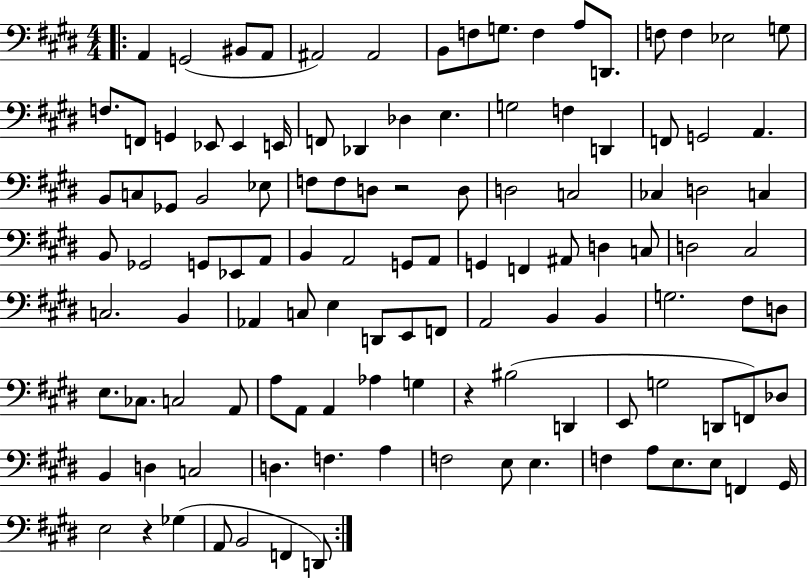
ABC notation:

X:1
T:
M:4/4
L:1/8
K:E clef=bass
|: A,,2 (=G,,4 ^B,, A,, | ^A,,4) ^A,,4 | B,, =F, =G,3/2 =F,2 A, =D,,3/2 | =F, =F,2 _E,4 =G, |
=F,3/2 =F,, =G,,2 _E,, _E,,2 =E,,/2 | =F,, _D,,2 _D,2 E,3 | =G,4 =F,2 =D,,2 | =F,, =G,,4 A,,3 |
B,, =C, _G,, B,,4 _E, | =F, =F, =D, z4 =D, | =D,4 =C,4 | _C,2 =D,4 =C,2 |
B,, _G,,4 =G,, _E,, A,, | B,,2 A,,4 =G,, A,, | =G,,2 =F,,2 ^A,, =D,2 =C, | =D,4 C,4 |
=C,6 B,,2 | _A,,2 =C, E,2 =D,, E,, =F,, | A,,4 B,,2 B,,2 | =G,6 F, =D, |
E,3/2 _C,3/2 =C,4 A,, | A, A,, A,,2 _A,2 =G,2 | z2 (^B,4 =D,,2 | E,, =G,4 =D,, =F,,) _D, |
B,,2 =D,2 =C,4 | =D,3 =F,3 A,2 | =F,4 E, E,3 | =F,2 A, E,3/2 E, =F,,2 G,,/2 |
E,4 z2 (_G,2 | A,, B,,4 =F,,2 =D,,) :|